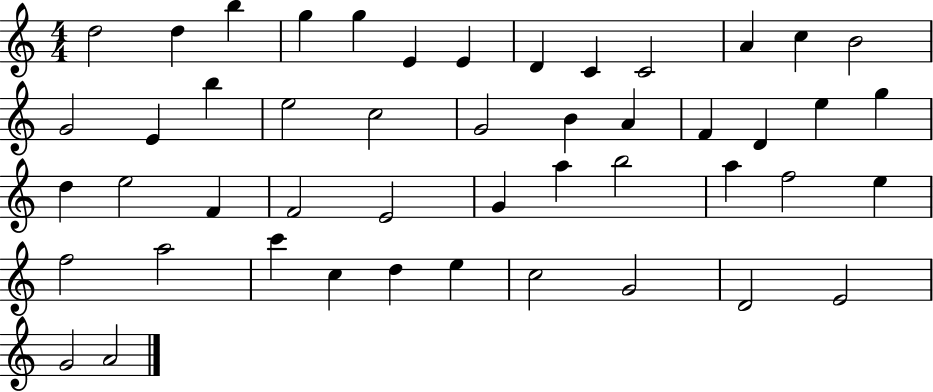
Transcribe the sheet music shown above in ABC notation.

X:1
T:
M:4/4
L:1/8
K:C
d4 d2 b2 | g2 g2 E2 E2 | D2 C2 C4 | A2 c2 B4 |
G4 E2 b2 | e4 c4 | G4 B2 A2 | F2 D2 e2 g2 |
d2 e4 F2 | F4 E4 | G2 a2 b4 | a2 f4 e2 |
f4 a4 | c'2 c2 d2 e2 | c4 G4 | D4 E4 |
G4 A4 |]